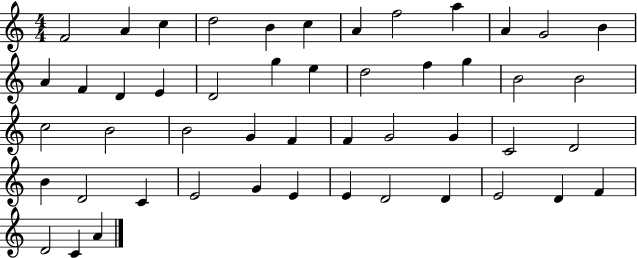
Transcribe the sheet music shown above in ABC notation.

X:1
T:
M:4/4
L:1/8
K:C
F4 A2 c2 | d4 B2 c2 | A2 f4 a2 | A2 G4 B2 |
A2 F2 D2 E2 | D4 g2 e2 | d4 f2 g2 | B4 B4 |
c4 B4 | B4 G2 F2 | F2 G4 G2 | C4 D4 |
B2 D4 C2 | E4 G2 E2 | E2 D4 D2 | E4 D2 F2 |
D4 C2 A2 |]